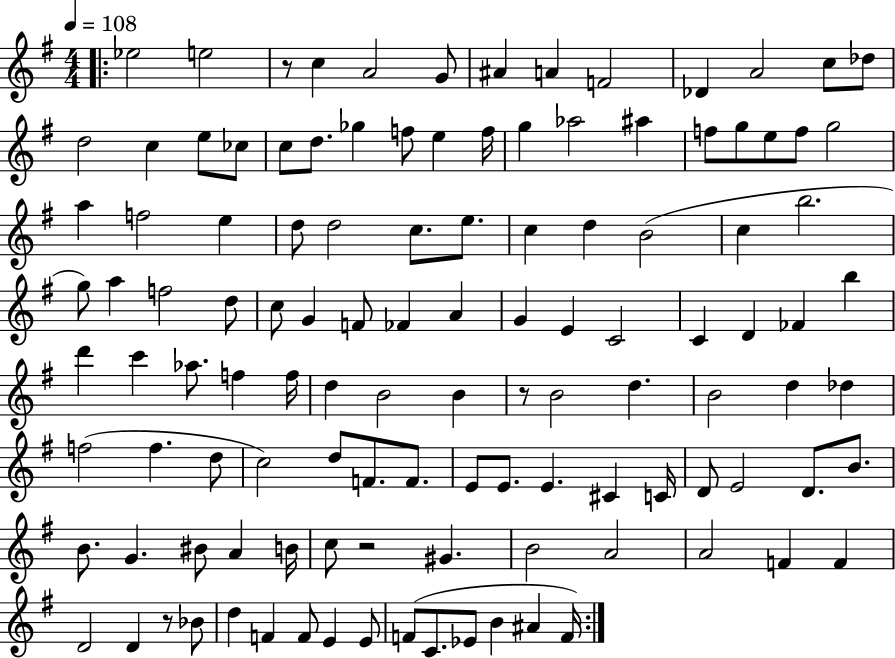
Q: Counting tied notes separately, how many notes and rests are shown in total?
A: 117